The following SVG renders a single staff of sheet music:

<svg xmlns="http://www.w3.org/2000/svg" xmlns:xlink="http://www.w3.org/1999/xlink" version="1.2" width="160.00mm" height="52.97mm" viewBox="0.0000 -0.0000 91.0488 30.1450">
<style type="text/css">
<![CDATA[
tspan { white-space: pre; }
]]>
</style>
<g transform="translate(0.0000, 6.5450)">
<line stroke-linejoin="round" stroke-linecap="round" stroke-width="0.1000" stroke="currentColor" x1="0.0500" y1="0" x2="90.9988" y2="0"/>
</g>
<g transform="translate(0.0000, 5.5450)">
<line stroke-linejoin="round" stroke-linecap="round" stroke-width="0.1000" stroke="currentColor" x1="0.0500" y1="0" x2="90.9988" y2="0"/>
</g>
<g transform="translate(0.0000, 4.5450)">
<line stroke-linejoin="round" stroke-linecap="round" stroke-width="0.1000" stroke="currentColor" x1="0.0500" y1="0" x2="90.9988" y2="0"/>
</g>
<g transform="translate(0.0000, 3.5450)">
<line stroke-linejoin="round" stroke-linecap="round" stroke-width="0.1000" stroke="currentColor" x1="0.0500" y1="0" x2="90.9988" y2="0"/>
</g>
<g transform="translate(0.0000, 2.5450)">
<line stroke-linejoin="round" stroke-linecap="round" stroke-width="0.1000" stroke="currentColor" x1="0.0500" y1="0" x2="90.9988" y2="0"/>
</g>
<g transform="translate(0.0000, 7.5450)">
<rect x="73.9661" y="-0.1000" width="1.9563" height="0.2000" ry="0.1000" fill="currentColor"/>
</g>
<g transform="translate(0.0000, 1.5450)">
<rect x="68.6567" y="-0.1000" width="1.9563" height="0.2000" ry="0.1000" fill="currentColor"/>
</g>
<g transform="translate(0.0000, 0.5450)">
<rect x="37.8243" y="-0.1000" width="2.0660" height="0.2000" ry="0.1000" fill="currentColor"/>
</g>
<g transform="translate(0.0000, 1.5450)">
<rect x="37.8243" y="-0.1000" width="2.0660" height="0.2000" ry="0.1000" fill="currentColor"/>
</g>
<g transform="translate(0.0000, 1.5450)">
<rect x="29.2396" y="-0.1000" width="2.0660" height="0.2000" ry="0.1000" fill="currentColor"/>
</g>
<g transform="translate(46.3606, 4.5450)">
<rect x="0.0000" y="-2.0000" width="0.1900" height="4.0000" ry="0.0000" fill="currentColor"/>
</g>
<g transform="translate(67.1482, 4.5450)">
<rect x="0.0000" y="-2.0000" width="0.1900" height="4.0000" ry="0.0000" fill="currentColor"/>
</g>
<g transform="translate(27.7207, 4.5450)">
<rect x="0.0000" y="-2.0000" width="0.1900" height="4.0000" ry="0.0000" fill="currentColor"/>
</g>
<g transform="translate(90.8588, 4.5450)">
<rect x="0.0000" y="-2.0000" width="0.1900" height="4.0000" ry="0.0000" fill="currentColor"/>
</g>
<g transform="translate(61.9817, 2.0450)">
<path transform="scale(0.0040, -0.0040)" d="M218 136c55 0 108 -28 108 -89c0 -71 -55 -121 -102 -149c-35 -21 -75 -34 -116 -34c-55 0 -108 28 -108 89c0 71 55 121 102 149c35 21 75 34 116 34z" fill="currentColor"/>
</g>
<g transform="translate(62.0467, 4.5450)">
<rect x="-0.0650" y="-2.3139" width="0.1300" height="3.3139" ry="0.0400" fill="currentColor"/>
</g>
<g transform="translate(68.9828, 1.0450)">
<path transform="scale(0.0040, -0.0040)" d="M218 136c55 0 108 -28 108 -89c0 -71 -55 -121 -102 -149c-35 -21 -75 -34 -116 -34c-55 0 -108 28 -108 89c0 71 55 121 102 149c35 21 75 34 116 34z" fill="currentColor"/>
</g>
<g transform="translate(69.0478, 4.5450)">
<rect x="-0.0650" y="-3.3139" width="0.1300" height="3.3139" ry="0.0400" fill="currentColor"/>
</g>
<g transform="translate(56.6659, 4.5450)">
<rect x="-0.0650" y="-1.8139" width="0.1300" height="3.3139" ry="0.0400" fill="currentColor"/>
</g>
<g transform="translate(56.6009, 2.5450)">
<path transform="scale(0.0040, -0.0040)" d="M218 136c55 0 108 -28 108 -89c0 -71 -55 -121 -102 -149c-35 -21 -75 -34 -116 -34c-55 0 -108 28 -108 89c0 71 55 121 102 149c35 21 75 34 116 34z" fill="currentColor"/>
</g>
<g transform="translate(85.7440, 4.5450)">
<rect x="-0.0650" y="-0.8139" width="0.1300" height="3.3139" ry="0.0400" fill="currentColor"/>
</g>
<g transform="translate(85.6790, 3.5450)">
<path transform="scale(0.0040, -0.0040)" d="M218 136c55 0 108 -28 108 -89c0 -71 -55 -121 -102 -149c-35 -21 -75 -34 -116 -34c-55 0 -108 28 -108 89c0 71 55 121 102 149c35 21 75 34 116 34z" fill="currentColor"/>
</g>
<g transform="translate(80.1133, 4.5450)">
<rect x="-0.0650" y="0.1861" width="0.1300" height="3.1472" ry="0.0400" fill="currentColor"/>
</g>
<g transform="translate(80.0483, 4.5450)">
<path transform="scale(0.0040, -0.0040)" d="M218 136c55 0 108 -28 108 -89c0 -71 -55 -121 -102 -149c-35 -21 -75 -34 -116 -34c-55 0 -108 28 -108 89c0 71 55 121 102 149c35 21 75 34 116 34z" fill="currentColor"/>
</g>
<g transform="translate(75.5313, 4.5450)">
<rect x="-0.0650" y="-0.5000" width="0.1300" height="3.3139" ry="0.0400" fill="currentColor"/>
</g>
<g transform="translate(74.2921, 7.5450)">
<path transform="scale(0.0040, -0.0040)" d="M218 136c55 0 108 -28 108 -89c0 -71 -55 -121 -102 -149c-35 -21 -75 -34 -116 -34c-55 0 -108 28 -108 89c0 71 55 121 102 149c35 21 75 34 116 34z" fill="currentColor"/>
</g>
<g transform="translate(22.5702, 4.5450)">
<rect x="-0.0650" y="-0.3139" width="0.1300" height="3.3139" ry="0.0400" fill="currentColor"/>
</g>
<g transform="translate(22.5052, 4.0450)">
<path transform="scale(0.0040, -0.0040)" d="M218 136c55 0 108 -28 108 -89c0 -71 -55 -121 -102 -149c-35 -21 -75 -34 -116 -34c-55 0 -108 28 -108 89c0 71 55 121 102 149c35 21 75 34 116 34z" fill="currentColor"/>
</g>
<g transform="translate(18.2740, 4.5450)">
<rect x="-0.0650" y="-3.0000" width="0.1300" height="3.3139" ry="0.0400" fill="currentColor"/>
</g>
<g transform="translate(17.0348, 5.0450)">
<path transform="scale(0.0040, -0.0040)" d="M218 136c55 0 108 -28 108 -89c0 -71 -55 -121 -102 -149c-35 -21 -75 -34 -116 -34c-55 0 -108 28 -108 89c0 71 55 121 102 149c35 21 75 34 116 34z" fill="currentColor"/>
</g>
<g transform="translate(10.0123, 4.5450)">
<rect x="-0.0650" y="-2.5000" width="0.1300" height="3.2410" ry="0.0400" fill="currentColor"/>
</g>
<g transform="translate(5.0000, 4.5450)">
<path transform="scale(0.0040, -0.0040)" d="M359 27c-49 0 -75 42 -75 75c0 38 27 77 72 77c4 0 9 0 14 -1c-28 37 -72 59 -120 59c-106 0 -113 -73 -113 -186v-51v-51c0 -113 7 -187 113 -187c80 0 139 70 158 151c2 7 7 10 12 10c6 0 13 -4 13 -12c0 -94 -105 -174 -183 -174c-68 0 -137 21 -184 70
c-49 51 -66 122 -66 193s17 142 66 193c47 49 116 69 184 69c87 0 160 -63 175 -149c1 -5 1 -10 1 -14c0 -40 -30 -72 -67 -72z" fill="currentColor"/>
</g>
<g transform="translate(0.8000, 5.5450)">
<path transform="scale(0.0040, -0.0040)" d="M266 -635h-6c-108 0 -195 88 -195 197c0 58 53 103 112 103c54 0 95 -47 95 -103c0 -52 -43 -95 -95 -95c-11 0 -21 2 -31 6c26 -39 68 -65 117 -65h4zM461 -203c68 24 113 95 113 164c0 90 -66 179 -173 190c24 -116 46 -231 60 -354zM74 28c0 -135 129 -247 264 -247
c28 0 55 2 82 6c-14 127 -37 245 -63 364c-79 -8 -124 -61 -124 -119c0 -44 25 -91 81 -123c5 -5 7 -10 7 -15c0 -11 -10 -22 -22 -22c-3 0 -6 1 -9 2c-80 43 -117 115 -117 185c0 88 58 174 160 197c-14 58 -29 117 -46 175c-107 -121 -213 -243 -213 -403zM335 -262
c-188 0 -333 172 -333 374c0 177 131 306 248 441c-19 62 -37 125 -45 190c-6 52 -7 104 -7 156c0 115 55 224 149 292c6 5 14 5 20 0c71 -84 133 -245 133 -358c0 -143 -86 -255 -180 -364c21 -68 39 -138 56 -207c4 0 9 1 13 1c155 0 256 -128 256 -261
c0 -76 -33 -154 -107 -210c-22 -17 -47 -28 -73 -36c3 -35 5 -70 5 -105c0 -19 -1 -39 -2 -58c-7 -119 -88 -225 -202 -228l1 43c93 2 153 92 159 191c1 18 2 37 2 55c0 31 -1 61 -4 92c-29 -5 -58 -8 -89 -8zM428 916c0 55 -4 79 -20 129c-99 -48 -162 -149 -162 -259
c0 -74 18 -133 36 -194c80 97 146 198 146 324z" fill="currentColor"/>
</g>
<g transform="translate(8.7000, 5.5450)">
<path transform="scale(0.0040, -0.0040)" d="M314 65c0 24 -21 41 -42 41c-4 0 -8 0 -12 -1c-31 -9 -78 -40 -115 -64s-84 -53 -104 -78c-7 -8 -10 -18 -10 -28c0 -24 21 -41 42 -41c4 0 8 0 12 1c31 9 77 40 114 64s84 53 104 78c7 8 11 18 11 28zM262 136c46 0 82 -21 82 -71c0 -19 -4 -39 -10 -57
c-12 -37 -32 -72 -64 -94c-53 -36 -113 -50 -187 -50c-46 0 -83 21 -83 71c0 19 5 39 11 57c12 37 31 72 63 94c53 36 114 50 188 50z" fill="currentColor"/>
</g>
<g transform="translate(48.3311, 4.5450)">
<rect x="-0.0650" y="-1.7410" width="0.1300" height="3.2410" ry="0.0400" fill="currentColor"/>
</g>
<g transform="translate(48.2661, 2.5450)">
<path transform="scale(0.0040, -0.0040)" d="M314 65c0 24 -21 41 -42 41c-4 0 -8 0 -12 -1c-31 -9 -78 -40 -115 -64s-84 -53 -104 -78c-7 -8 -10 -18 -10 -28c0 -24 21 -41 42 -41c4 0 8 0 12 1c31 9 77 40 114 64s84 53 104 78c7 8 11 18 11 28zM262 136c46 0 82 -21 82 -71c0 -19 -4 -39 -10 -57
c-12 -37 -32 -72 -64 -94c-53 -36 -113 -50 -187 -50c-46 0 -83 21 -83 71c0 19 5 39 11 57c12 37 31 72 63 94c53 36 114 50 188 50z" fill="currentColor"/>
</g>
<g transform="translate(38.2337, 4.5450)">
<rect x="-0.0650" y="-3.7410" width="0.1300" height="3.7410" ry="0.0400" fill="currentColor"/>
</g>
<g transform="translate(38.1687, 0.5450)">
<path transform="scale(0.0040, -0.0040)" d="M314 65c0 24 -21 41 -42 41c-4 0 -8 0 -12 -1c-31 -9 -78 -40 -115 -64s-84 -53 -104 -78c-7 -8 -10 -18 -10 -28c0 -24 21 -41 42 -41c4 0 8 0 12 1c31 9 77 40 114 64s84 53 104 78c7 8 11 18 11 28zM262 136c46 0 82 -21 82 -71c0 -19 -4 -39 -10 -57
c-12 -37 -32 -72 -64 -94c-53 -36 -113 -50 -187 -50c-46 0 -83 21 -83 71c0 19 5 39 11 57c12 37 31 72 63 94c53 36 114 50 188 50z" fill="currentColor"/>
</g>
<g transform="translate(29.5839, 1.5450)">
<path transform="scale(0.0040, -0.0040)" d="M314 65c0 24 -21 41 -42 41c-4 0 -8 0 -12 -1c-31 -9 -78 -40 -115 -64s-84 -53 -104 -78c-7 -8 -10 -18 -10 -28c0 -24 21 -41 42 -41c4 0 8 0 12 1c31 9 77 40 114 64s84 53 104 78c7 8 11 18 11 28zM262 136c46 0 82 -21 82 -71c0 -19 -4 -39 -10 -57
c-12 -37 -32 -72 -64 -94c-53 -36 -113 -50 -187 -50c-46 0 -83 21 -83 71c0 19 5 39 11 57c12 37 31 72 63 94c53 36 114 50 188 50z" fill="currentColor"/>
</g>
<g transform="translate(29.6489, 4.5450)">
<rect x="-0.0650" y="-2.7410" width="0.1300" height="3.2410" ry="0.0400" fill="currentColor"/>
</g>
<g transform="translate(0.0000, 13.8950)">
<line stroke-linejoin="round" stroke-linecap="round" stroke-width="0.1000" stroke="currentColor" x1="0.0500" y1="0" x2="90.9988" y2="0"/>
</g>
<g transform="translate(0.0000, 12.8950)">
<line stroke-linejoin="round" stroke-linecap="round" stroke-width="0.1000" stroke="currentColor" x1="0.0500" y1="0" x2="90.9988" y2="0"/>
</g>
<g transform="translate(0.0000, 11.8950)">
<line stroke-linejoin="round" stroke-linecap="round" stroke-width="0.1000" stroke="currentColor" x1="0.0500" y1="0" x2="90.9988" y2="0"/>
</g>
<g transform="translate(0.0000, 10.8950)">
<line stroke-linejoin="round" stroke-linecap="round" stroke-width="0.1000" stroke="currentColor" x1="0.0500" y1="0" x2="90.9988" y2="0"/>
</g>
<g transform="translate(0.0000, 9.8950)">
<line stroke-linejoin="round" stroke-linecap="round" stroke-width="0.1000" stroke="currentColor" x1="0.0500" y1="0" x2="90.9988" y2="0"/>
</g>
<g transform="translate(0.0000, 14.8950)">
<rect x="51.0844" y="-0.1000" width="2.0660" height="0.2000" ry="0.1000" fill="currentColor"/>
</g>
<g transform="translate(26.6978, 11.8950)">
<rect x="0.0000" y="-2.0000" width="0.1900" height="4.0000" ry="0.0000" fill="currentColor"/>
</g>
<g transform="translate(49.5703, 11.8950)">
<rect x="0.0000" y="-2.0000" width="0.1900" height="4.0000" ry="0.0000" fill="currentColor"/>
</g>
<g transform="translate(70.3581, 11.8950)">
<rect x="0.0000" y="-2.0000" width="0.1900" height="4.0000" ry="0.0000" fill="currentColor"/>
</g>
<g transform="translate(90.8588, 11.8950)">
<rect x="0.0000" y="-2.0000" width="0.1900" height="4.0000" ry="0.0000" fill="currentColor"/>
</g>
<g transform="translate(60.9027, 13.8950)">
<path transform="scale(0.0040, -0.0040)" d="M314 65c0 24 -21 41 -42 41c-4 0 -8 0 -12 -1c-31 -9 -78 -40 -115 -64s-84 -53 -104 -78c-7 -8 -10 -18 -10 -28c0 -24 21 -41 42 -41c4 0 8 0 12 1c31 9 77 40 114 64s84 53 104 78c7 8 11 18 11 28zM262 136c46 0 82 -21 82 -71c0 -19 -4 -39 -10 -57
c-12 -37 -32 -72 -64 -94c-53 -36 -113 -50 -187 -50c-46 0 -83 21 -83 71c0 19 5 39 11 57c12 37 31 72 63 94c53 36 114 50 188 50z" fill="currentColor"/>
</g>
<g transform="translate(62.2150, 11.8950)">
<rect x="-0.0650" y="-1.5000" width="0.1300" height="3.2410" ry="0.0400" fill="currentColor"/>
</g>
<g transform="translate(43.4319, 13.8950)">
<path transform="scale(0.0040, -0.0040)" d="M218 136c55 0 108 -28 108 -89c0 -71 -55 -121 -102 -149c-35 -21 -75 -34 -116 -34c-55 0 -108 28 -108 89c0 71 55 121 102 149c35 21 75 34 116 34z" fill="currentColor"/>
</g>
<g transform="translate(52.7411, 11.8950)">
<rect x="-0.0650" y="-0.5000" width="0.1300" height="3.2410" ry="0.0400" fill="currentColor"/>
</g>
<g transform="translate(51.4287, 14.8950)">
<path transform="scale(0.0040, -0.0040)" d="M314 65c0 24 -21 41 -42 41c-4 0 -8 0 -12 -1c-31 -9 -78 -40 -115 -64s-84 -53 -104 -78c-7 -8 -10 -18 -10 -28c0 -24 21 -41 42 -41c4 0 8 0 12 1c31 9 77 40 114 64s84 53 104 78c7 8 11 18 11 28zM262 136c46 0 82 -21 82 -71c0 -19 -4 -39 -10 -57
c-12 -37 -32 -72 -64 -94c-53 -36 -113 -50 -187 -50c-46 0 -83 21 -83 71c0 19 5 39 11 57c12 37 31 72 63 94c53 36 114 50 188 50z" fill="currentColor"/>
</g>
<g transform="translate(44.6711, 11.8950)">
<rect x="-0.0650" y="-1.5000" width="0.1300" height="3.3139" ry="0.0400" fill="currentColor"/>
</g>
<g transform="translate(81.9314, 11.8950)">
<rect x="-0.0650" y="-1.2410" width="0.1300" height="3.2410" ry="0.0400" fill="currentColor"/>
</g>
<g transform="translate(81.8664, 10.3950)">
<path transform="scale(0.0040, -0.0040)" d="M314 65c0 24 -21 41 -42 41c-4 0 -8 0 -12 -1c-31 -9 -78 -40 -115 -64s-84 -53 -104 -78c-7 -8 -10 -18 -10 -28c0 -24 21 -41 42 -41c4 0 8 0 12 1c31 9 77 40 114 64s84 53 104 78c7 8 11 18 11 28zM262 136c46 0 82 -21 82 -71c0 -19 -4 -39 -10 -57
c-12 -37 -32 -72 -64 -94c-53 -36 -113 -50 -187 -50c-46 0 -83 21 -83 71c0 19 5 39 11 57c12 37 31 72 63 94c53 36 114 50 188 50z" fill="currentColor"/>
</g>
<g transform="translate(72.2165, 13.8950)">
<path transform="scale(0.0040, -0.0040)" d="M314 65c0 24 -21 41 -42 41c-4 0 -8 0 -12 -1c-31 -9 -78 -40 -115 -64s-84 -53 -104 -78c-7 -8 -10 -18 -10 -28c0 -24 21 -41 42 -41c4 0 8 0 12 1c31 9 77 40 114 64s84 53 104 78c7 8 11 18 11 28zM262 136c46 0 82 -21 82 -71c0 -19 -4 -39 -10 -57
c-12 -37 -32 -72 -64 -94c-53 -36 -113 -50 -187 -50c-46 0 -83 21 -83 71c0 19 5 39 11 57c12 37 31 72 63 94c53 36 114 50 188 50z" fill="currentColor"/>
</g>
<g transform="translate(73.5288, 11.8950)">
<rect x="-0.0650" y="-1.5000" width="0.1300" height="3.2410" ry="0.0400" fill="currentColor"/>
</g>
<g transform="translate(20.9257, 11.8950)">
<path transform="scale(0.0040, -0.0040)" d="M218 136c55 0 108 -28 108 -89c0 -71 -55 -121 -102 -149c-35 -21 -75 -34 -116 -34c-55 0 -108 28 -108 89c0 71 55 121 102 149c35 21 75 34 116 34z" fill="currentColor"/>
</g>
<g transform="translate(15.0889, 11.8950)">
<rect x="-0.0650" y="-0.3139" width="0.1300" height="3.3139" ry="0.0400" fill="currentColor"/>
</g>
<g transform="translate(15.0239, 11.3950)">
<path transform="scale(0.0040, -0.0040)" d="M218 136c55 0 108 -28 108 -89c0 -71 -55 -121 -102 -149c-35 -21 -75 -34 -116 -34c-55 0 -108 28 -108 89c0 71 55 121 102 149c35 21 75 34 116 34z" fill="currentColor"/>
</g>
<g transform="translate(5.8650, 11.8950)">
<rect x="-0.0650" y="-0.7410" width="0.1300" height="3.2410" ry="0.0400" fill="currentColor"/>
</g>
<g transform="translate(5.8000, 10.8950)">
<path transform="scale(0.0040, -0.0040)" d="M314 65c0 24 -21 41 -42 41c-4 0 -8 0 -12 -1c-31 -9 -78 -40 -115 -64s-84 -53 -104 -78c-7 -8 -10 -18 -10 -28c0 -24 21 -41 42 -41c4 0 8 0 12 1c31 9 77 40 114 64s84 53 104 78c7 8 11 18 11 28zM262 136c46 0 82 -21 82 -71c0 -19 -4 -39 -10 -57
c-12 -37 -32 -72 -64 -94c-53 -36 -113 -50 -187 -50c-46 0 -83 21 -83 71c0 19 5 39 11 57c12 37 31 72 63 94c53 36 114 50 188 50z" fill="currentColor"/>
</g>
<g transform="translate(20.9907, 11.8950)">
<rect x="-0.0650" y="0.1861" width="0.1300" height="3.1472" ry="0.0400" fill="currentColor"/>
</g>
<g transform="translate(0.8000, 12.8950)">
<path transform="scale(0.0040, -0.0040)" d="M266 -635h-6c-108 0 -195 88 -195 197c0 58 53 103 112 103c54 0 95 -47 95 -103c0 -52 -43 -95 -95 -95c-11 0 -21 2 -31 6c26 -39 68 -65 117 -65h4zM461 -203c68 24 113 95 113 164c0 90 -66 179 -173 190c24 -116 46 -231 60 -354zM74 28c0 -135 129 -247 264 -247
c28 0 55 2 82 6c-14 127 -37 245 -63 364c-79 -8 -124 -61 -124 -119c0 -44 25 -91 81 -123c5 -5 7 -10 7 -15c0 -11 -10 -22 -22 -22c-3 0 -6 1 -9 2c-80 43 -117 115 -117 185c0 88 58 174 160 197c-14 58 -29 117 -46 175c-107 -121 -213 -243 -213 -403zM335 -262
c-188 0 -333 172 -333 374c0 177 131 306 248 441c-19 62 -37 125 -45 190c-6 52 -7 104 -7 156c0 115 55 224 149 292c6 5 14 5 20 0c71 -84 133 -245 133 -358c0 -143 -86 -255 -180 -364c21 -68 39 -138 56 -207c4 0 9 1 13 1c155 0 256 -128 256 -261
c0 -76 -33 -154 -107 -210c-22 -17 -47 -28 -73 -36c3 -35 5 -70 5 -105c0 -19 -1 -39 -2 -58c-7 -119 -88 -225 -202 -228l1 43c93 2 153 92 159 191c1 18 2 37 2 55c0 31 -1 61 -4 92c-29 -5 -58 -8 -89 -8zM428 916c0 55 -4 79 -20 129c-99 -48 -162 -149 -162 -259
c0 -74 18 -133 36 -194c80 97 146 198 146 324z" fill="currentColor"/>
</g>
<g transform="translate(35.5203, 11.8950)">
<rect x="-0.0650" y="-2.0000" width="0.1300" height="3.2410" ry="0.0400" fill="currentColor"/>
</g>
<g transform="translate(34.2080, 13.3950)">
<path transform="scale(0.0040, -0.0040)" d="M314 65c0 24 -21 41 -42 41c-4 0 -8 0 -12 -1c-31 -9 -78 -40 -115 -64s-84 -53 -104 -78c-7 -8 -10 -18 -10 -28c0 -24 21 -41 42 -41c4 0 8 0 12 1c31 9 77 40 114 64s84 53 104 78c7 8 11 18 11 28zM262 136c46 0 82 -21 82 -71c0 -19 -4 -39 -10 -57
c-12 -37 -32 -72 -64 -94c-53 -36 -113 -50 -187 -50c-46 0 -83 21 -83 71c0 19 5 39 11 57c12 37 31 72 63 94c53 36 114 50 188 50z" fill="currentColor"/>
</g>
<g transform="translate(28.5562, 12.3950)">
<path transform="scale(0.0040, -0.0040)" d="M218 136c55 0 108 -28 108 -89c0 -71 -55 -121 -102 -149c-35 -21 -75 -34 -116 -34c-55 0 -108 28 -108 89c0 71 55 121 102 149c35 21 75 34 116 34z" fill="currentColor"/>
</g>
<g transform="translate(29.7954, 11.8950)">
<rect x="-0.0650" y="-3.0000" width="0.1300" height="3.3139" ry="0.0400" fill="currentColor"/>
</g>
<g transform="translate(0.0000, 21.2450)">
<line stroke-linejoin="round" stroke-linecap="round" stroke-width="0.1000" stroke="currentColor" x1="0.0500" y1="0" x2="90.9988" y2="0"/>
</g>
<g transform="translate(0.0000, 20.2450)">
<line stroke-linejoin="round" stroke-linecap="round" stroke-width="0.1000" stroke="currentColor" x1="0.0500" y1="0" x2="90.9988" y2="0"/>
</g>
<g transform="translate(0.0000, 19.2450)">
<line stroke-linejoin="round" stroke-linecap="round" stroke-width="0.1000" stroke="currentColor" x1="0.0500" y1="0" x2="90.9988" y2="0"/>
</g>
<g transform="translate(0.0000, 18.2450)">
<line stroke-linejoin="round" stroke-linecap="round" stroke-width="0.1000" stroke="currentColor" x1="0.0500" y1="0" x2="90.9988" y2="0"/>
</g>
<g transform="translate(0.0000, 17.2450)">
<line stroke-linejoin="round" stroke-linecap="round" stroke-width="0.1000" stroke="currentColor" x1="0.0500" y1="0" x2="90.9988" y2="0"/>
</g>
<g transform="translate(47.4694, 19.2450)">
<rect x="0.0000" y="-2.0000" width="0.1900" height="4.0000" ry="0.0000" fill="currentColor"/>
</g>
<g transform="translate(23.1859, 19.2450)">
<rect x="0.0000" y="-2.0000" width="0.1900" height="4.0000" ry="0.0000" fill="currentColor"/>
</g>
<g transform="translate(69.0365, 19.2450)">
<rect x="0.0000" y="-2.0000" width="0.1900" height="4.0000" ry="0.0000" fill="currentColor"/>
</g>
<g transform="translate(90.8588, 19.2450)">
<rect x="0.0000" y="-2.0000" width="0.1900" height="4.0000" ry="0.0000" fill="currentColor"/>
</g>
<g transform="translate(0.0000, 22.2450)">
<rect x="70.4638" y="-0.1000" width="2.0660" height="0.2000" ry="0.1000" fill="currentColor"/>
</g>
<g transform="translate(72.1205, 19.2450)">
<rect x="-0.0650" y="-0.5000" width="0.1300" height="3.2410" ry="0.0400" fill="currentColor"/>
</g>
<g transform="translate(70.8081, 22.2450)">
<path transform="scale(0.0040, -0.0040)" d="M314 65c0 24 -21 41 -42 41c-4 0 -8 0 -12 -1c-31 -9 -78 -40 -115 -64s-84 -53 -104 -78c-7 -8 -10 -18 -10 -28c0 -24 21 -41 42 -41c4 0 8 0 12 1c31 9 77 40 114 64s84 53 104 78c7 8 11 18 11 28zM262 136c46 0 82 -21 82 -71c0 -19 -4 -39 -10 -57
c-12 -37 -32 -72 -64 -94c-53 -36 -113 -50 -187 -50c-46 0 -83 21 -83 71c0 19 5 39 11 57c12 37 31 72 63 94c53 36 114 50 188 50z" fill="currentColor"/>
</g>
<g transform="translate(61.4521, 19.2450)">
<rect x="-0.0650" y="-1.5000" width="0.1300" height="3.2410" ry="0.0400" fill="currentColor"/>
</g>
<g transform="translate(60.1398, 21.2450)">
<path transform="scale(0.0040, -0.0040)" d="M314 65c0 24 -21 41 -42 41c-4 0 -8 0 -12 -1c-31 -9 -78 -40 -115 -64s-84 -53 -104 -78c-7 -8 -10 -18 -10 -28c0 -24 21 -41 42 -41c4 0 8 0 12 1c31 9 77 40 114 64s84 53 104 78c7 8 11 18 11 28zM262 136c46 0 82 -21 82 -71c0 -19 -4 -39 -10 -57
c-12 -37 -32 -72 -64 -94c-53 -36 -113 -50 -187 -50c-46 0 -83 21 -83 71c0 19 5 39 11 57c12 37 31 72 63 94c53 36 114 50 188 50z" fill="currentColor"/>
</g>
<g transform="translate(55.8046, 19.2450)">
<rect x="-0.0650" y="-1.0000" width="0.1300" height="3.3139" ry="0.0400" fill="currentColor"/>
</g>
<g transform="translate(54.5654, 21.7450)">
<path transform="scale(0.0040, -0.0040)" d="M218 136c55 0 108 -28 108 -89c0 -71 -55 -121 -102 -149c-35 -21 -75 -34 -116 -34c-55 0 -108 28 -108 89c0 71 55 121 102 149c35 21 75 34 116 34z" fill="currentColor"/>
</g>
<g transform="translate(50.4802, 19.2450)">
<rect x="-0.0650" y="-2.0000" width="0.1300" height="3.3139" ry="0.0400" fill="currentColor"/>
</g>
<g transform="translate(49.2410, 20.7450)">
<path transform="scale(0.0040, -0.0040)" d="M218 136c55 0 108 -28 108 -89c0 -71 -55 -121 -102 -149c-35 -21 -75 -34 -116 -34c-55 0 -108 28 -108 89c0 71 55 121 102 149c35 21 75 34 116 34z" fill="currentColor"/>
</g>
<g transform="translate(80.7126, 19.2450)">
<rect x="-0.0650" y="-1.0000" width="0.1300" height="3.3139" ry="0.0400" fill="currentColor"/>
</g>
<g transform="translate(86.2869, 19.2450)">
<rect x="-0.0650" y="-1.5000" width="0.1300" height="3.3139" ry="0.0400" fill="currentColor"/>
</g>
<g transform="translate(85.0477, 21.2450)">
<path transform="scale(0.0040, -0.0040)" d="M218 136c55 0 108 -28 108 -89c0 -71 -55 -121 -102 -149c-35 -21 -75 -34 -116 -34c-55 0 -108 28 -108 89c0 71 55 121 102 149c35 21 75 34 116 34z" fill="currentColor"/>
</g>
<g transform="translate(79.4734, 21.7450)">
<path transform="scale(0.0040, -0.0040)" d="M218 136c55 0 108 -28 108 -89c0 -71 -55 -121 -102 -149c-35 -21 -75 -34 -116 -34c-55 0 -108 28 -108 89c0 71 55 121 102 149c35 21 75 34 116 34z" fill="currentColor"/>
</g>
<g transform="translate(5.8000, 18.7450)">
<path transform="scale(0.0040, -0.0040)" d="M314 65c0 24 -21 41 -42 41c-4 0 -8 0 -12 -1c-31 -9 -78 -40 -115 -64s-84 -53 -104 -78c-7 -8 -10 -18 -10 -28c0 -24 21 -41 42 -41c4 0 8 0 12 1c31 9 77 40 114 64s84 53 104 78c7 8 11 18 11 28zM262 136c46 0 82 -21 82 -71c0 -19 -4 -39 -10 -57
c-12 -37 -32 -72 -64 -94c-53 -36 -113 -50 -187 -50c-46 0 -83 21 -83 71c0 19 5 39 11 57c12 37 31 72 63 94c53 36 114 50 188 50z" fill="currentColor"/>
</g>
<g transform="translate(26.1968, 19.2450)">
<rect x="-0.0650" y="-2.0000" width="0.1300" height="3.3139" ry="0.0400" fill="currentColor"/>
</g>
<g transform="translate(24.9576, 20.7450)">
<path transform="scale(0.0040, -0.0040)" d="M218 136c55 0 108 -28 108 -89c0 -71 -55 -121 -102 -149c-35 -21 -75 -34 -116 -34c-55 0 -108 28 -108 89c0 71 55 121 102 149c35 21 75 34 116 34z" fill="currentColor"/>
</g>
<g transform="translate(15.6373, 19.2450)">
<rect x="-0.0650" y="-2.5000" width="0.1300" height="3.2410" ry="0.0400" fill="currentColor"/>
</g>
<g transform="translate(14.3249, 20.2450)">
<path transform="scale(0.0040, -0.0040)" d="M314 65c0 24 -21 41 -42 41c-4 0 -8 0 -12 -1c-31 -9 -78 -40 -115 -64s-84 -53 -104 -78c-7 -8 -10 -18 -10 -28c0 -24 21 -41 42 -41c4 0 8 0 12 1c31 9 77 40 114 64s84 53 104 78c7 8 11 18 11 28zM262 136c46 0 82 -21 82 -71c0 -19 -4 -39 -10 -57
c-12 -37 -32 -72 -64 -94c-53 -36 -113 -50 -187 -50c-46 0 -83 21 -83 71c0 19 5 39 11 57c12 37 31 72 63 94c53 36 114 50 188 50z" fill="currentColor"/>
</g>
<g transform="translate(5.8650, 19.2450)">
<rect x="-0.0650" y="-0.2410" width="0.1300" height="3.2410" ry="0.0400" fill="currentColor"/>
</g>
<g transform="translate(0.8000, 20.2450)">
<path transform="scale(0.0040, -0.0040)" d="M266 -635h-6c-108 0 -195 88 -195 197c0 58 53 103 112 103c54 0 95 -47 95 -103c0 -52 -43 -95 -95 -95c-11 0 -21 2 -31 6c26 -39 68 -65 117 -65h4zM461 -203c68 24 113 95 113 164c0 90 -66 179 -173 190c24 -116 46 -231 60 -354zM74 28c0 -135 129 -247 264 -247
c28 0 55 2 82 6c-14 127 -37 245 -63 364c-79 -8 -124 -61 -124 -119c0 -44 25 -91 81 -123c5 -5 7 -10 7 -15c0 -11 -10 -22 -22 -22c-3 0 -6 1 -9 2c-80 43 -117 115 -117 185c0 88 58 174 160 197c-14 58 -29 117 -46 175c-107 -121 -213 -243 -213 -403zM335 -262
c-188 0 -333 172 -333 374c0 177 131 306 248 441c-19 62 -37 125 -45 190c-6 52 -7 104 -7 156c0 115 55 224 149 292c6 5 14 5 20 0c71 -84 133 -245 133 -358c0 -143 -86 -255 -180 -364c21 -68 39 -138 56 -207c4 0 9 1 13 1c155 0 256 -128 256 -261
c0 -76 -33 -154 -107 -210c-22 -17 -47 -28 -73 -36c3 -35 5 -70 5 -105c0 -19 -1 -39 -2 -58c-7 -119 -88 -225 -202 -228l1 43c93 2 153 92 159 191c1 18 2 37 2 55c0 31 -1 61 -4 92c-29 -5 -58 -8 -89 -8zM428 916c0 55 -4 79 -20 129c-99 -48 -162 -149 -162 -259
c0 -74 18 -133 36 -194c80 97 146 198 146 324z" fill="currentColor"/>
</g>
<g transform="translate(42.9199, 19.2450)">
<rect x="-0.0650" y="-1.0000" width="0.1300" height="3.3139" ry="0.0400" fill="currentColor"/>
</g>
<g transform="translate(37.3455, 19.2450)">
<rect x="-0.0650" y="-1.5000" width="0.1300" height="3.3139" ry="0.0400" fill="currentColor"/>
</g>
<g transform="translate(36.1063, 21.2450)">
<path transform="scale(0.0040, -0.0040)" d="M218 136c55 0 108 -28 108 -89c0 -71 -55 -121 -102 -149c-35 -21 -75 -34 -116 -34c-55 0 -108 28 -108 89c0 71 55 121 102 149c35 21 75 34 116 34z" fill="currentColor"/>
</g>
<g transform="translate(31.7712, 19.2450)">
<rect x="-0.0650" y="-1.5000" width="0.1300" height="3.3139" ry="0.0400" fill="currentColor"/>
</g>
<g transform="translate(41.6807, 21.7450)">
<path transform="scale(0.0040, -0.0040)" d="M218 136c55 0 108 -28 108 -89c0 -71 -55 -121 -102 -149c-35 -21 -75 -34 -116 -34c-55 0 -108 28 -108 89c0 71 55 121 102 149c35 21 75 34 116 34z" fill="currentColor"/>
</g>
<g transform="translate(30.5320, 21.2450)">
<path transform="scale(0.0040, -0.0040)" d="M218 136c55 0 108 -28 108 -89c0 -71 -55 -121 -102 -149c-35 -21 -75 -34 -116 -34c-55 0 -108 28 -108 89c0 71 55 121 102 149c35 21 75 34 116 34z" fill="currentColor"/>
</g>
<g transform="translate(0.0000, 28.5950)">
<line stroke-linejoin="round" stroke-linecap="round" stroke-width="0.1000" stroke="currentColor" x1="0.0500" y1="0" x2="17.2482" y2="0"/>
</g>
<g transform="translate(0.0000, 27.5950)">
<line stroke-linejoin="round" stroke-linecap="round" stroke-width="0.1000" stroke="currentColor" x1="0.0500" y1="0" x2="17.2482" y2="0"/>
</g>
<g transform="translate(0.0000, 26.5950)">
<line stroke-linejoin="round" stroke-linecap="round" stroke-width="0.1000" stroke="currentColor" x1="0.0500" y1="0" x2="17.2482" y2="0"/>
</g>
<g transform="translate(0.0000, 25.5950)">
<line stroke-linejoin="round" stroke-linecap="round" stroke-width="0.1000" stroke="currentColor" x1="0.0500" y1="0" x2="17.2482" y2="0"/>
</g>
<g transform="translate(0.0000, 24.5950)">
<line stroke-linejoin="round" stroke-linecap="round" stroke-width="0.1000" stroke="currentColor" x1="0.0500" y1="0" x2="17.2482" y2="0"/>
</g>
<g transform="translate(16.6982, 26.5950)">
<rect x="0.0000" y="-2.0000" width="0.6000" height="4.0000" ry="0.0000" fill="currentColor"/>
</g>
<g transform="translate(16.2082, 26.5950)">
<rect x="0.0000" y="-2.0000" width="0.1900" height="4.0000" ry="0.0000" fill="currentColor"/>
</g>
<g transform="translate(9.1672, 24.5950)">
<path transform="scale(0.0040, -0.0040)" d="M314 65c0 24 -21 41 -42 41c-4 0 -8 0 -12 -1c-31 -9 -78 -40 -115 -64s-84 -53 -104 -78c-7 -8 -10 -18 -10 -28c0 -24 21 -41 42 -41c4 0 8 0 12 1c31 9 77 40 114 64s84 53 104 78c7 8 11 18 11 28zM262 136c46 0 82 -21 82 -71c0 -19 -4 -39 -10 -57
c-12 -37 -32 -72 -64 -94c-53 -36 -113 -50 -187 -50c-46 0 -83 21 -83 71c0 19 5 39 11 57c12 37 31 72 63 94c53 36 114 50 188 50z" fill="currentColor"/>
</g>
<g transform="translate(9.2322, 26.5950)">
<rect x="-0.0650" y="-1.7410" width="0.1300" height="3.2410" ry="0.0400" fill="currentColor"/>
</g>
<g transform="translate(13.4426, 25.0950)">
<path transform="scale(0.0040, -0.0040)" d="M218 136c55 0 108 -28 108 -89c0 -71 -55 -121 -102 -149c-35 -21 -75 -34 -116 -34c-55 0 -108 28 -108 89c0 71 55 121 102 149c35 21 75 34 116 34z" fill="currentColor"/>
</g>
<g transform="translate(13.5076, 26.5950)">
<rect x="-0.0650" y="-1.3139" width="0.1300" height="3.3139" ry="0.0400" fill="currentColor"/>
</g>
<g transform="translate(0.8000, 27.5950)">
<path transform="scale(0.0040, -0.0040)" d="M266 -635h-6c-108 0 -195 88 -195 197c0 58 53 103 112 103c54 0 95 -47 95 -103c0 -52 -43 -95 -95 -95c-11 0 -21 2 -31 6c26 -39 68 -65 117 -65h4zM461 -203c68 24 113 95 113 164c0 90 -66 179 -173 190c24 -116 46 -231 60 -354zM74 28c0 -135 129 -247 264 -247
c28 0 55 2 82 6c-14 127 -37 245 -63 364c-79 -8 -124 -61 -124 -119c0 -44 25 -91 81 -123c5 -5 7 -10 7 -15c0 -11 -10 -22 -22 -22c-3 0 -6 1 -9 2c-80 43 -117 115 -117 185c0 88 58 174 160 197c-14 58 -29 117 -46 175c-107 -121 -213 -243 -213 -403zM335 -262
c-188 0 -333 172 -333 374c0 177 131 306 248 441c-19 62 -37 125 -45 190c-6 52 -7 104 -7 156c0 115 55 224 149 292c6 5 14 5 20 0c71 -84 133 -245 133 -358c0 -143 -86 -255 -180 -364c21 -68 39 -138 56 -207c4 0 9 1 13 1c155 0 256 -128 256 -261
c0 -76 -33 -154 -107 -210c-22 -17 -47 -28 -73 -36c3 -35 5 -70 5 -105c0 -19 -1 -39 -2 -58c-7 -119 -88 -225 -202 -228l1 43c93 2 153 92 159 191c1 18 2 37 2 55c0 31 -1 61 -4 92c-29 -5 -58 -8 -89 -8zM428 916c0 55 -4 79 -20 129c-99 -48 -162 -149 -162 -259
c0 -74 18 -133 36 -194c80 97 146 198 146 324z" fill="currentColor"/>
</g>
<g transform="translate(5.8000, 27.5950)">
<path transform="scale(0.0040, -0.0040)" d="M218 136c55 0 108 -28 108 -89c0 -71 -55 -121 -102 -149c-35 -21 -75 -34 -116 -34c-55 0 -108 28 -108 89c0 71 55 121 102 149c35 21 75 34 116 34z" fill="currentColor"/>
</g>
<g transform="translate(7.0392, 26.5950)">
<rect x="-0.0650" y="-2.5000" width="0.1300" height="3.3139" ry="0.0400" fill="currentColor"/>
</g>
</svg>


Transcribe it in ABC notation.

X:1
T:
M:C
L:1/8
K:C
G4 A2 c2 | a4 c'4 | f4 f2 g2 | b2 C2 B2 d2 |
d4 c2 B2 | A2 F4 E2 | C4 E4 | E4 e4 |
c4 G4 | F2 E2 E2 D2 | F2 D2 E4 | C4 D2 E2 |
G2 f4 e2 |]